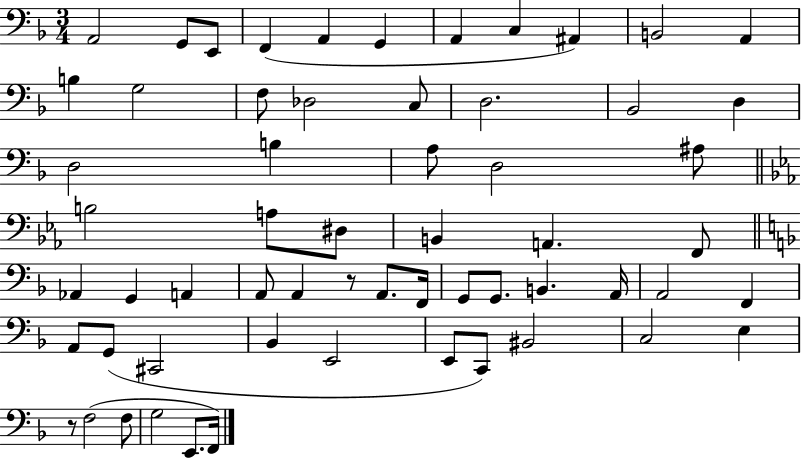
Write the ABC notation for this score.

X:1
T:
M:3/4
L:1/8
K:F clef=bass
A,,4 G,, E,, | (F,,2 A,,2 G,,2 | A,,2 C,2 ^A,,2) | =B,,4 A,,2 |
=B,2 G,4 | F, _D,4 C, | D,6 | B,,4 D,2 |
D,4 =B,2 | A, D,4 ^A, ||
K:Eb clef=bass
=B,4 =A, ^D, | =B,,2 =A,,3 F,, ||
K:F clef=bass
_A,,2 G,,2 =A,,2 | A,, A,,2 z A,,3/2 F,,/2 | G,, G,,3/2 =B,,3 A,,/2 | A,,4 F,,2 |
A,, (G,, ^C,,4 | B,,2 E,,4 | E,, C,,) ^B,,4 | C,4 E,2 |
z (F,4 F, | G,4 E,,3/2 F,,/2) |]